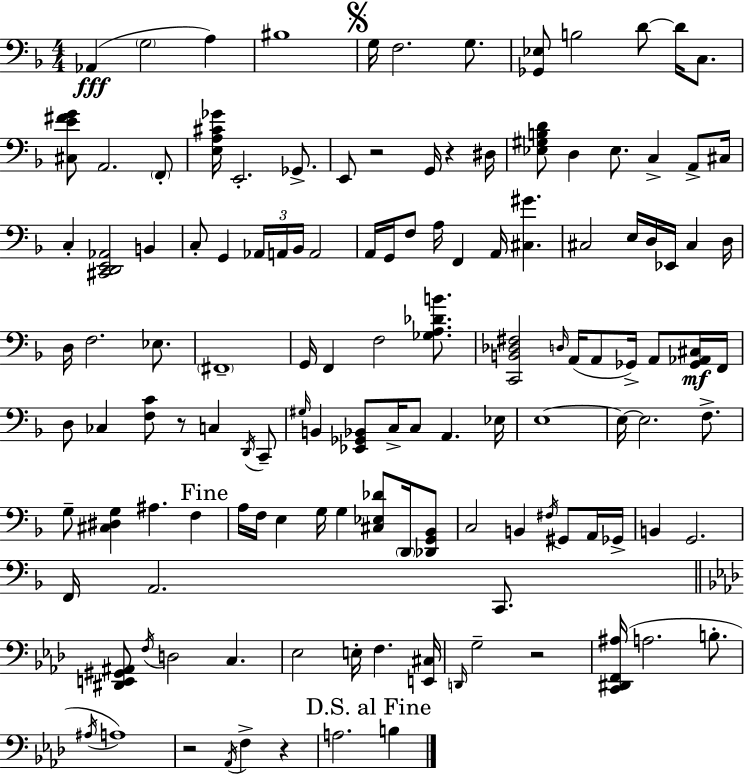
Ab2/q G3/h A3/q B#3/w G3/s F3/h. G3/e. [Gb2,Eb3]/e B3/h D4/e D4/s C3/e. [C#3,E4,F#4,G4]/e A2/h. F2/e [E3,A3,C#4,Gb4]/s E2/h. Gb2/e. E2/e R/h G2/s R/q D#3/s [Eb3,G#3,B3,D4]/e D3/q Eb3/e. C3/q A2/e C#3/s C3/q [C#2,D2,E2,Ab2]/h B2/q C3/e G2/q 3(Ab2/s A2/s Bb2/s) A2/h A2/s G2/s F3/e A3/s F2/q A2/s [C#3,G#4]/q. C#3/h E3/s D3/s Eb2/s C#3/q D3/s D3/s F3/h. Eb3/e. F#2/w G2/s F2/q F3/h [Gb3,A3,Db4,B4]/e. [C2,B2,Db3,F#3]/h {D3/s} A2/s A2/e Gb2/s A2/e [Gb2,Ab2,C#3]/s F2/s D3/e Cb3/q [F3,C4]/e R/e C3/q {D2/s} C2/e {G#3/s} B2/q [Eb2,Gb2,Bb2]/e C3/s C3/e A2/q. Eb3/s E3/w E3/s E3/h. F3/e. G3/e [C#3,D#3,G3]/q A#3/q. F3/q A3/s F3/s E3/q G3/s G3/q [C#3,Eb3,Db4]/e D2/s [Db2,G2,Bb2]/e C3/h B2/q {F#3/s} G#2/e A2/s Gb2/s B2/q G2/h. F2/s A2/h. C2/e. [D#2,E2,G#2,A#2]/e {F3/s} D3/h C3/q. Eb3/h E3/s F3/q. [E2,C#3]/s {D2/s} G3/h R/h [C2,D#2,F2,A#3]/s A3/h. B3/e. {A#3/s} A3/w R/h {Ab2/s} F3/q R/q A3/h. B3/q